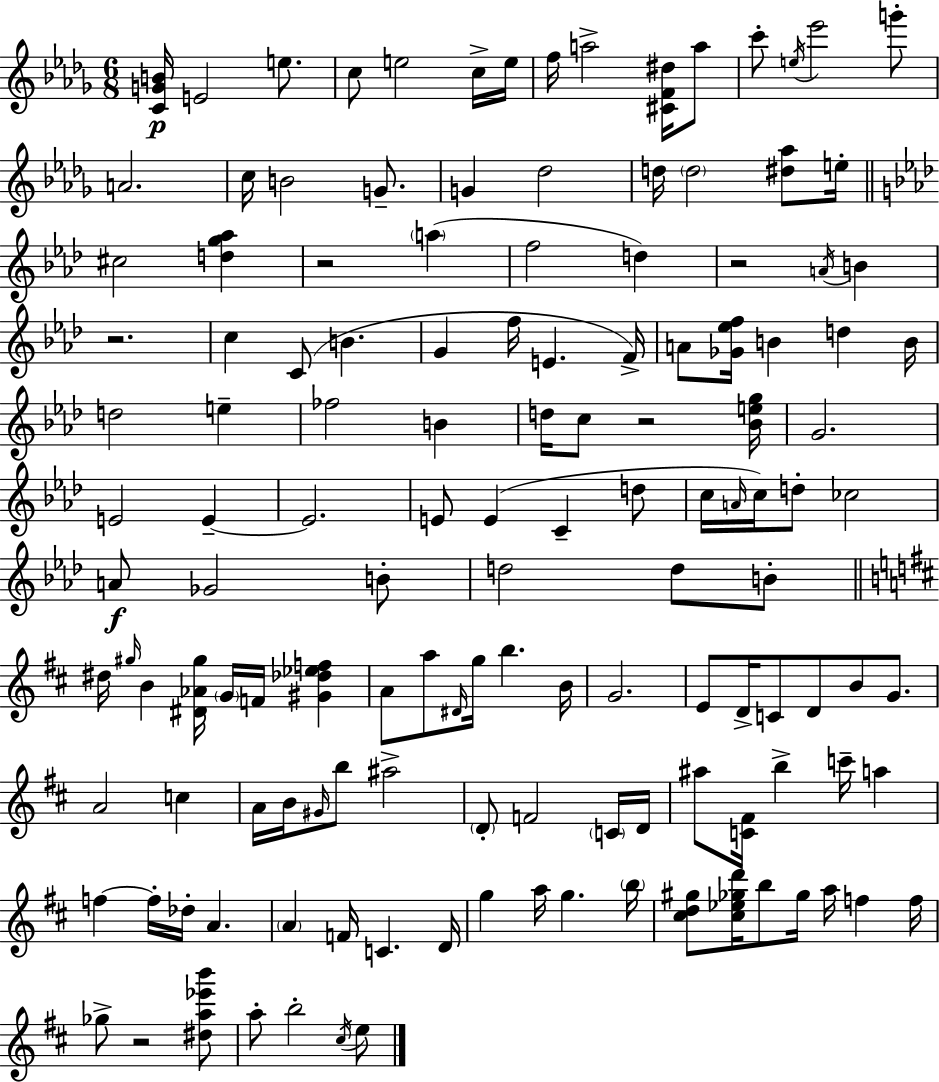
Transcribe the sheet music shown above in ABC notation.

X:1
T:
M:6/8
L:1/8
K:Bbm
!p![C=G=B]/2 =E4 =e3/2 | c =e4 !accent!c/2 =e/2 | f/2 !accent!=a4 [^CF^d]/2 =a | .c' {/=e/2} _e'4 .=g' |
=A6 | c/2 =B4 !tenuto!=G3/2 | =G2 d4 | =d/2 =d4 [^da] .=e/2 ||
K:Ab
^c4 [=dga]2 | z4 (=a2 | f4 =d2) | z4 {/=A/2} =B2 |
z6 | c2 (C =B3 | G2 f/2 =E3 !accent!F/2) | =A [_Gef]/2 =B2 =d2 =B/2 |
=d4 !tenuto!=e2 | _f4 =B2 | =d/2 c z4 [B=eg]/2 | G6 |
=E4 !tenuto!=E2- | =E6 | =E (=E2 !tenuto!C2 =d | c/2 {=A/2} c/2) .=d _c4 |
!f!=A _G4 .=B | =d4 =d .=B ||
K:Bm
^d/2 {^g/2} B2 [^D_A^g]/2 =G/2 =F/2 [^G_d_e=f]2 | A a {^D/2} g/2 b3 B/2 | G6 | E !accent!D/2 =C D B G3/2 |
A4 =c2 | A/2 B/2 {^G/2} b !accent!^a4 | .D =F4 =C/2 D/2 | ^a [=CF]/2 !accent!b2 !tenuto!=c'/2 =a2 |
=f2- .=f/2 ._d/2 A3 | A2 =F/2 =C3 D/2 | g2 a/2 g3 b/2 | [cd^g] [c_e_gd']/2 b _g/2 a/2 =f2 =f/2 |
!accent!_g z4 [^da_e'b'] | .a .b4 {/c/2} e |]